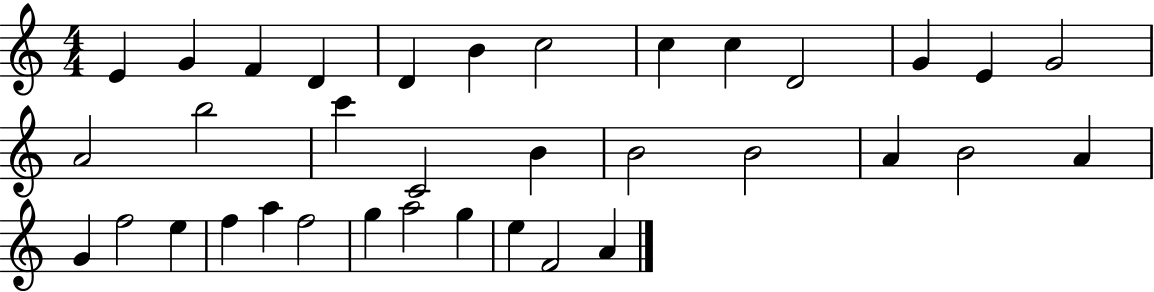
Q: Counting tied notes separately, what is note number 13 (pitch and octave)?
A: G4